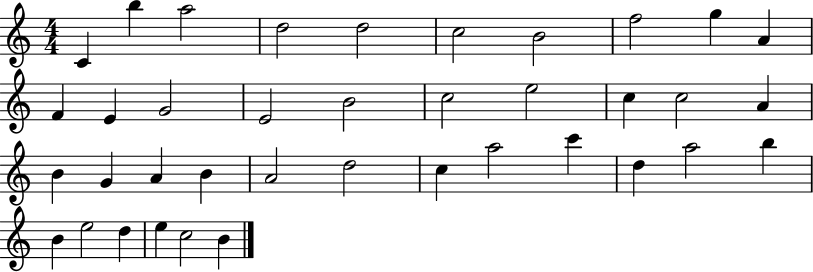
C4/q B5/q A5/h D5/h D5/h C5/h B4/h F5/h G5/q A4/q F4/q E4/q G4/h E4/h B4/h C5/h E5/h C5/q C5/h A4/q B4/q G4/q A4/q B4/q A4/h D5/h C5/q A5/h C6/q D5/q A5/h B5/q B4/q E5/h D5/q E5/q C5/h B4/q